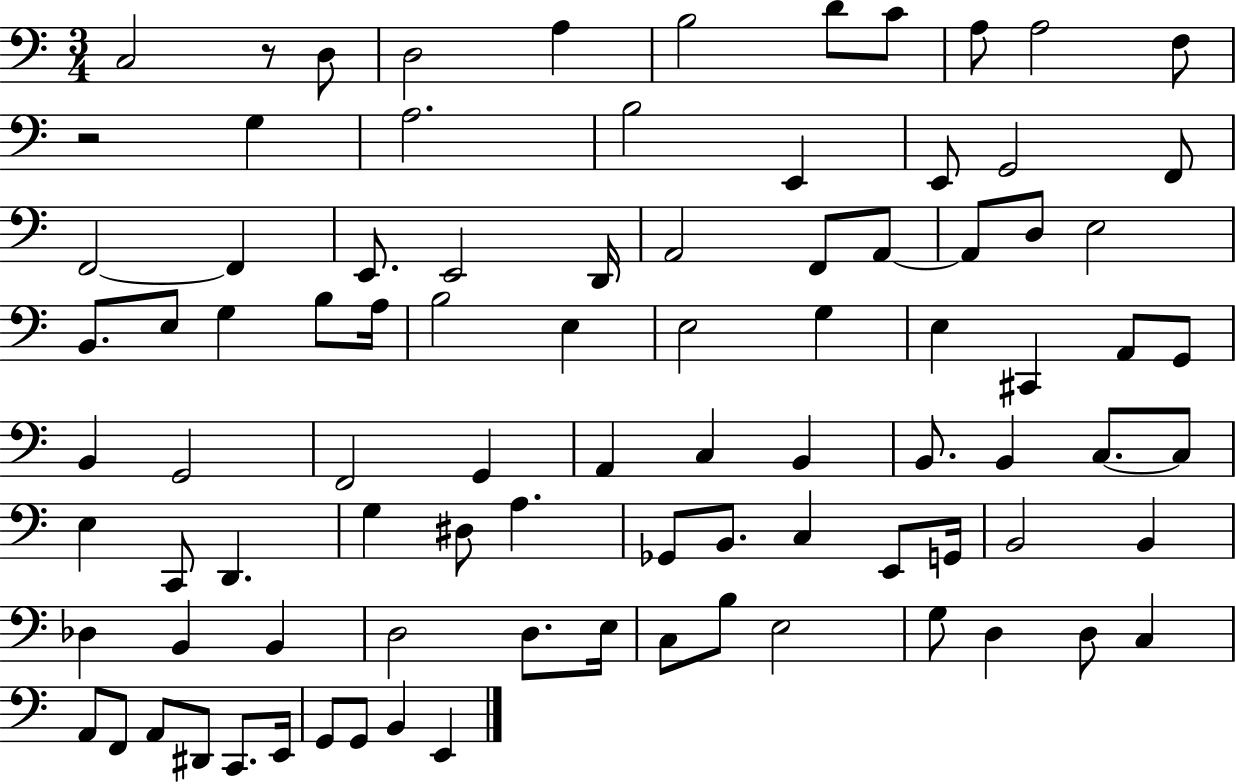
C3/h R/e D3/e D3/h A3/q B3/h D4/e C4/e A3/e A3/h F3/e R/h G3/q A3/h. B3/h E2/q E2/e G2/h F2/e F2/h F2/q E2/e. E2/h D2/s A2/h F2/e A2/e A2/e D3/e E3/h B2/e. E3/e G3/q B3/e A3/s B3/h E3/q E3/h G3/q E3/q C#2/q A2/e G2/e B2/q G2/h F2/h G2/q A2/q C3/q B2/q B2/e. B2/q C3/e. C3/e E3/q C2/e D2/q. G3/q D#3/e A3/q. Gb2/e B2/e. C3/q E2/e G2/s B2/h B2/q Db3/q B2/q B2/q D3/h D3/e. E3/s C3/e B3/e E3/h G3/e D3/q D3/e C3/q A2/e F2/e A2/e D#2/e C2/e. E2/s G2/e G2/e B2/q E2/q